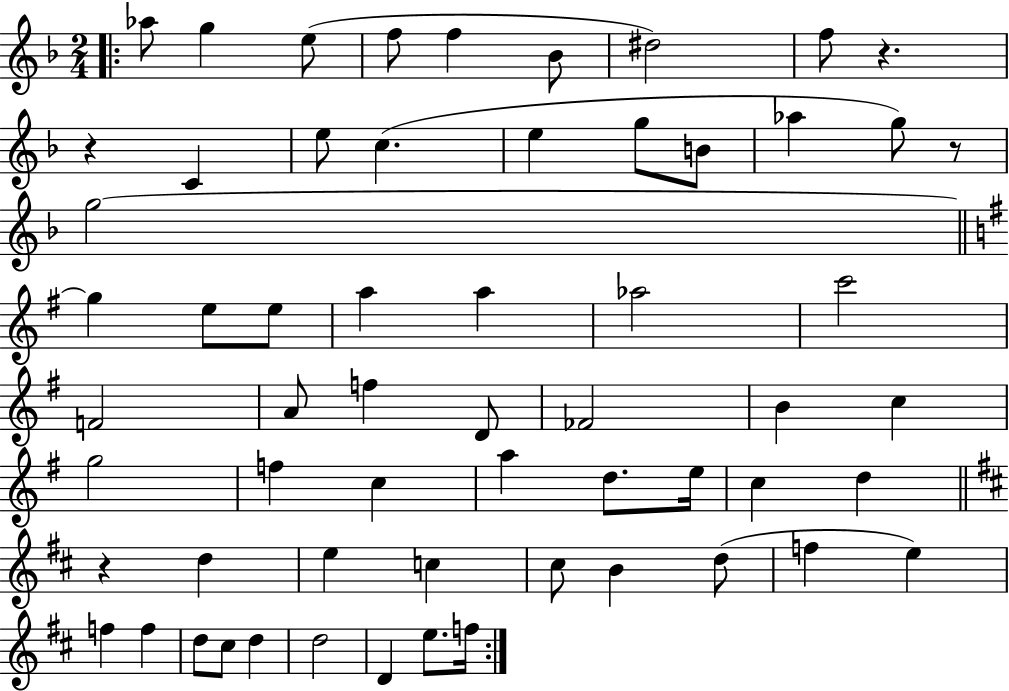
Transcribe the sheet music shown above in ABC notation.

X:1
T:
M:2/4
L:1/8
K:F
|: _a g2 (e | f f2 B | ^d4) | f z3 |
z2 C2 | e (c3 | e2 g =B | _a2 g) z |
g4- ||
K:G
g2 e e | a2 a2 | _a4 | c'4 |
=F4 | A =f2 D | _F4 | B2 c2 |
g4 | =f2 c2 | a2 d3/2 e/2 | c2 d2 ||
K:D
z2 d2 | e2 =c2 | c B2 (d | =f2 e2) |
=f2 =f2 | d c d2 | d4 | D2 e3/2 =f/2 :|